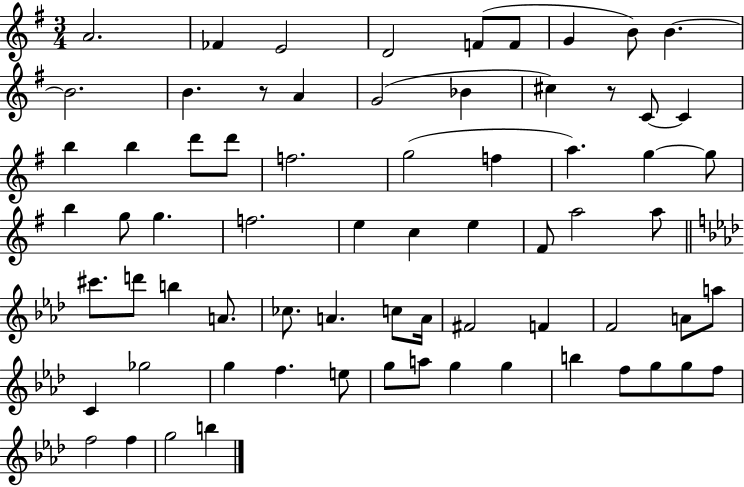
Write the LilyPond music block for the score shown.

{
  \clef treble
  \numericTimeSignature
  \time 3/4
  \key g \major
  a'2. | fes'4 e'2 | d'2 f'8( f'8 | g'4 b'8) b'4.~ | \break b'2. | b'4. r8 a'4 | g'2( bes'4 | cis''4) r8 c'8~ c'4 | \break b''4 b''4 d'''8 d'''8 | f''2. | g''2( f''4 | a''4.) g''4~ g''8 | \break b''4 g''8 g''4. | f''2. | e''4 c''4 e''4 | fis'8 a''2 a''8 | \break \bar "||" \break \key aes \major cis'''8. d'''8 b''4 a'8. | ces''8. a'4. c''8 a'16 | fis'2 f'4 | f'2 a'8 a''8 | \break c'4 ges''2 | g''4 f''4. e''8 | g''8 a''8 g''4 g''4 | b''4 f''8 g''8 g''8 f''8 | \break f''2 f''4 | g''2 b''4 | \bar "|."
}